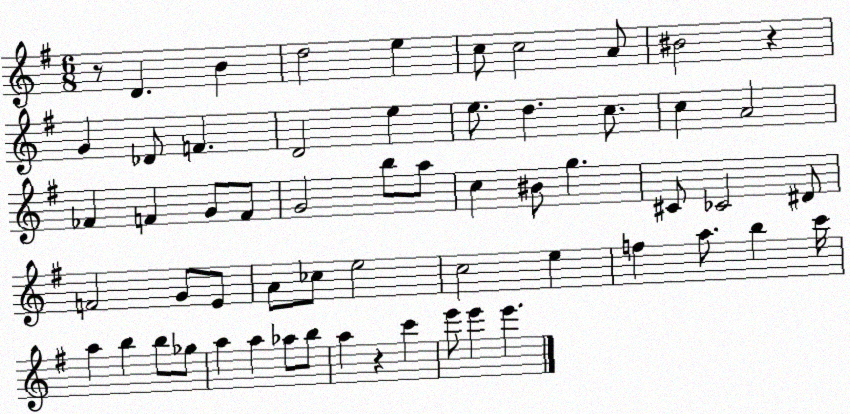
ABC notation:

X:1
T:
M:6/8
L:1/8
K:G
z D3 B2 | d4 e2 | c c4 A | ^B4 z2 |
G2 _D =F3 | D4 e2 | e3/2 d3 c3/2 | c2 A4 |
_F2 =F2 G =F | G4 b a | c2 ^B g3 | ^C _C4 ^D |
=F4 G E | A _c e4 | c4 e2 | =f2 a3/2 b2 c'/2 |
a2 b2 b _g | a2 a2 _a b | a2 z2 c'2 | e' e'2 e'3 |]